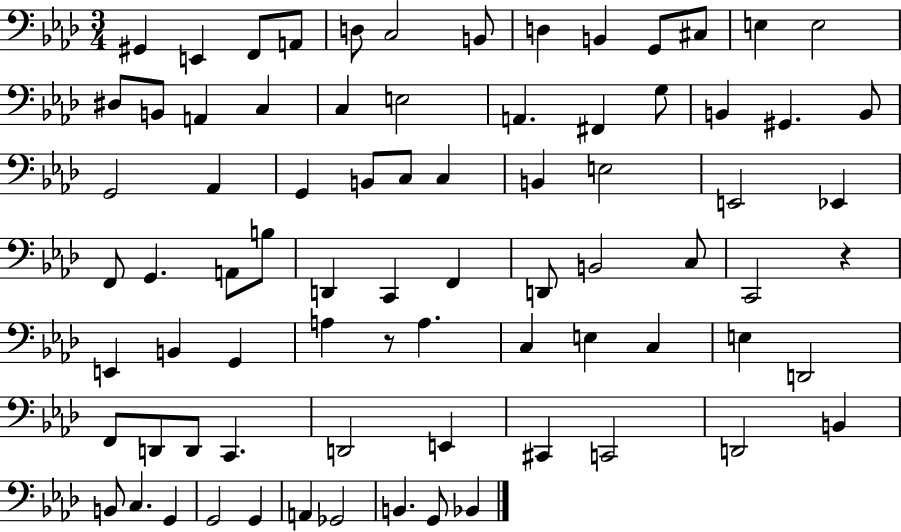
G#2/q E2/q F2/e A2/e D3/e C3/h B2/e D3/q B2/q G2/e C#3/e E3/q E3/h D#3/e B2/e A2/q C3/q C3/q E3/h A2/q. F#2/q G3/e B2/q G#2/q. B2/e G2/h Ab2/q G2/q B2/e C3/e C3/q B2/q E3/h E2/h Eb2/q F2/e G2/q. A2/e B3/e D2/q C2/q F2/q D2/e B2/h C3/e C2/h R/q E2/q B2/q G2/q A3/q R/e A3/q. C3/q E3/q C3/q E3/q D2/h F2/e D2/e D2/e C2/q. D2/h E2/q C#2/q C2/h D2/h B2/q B2/e C3/q. G2/q G2/h G2/q A2/q Gb2/h B2/q. G2/e Bb2/q